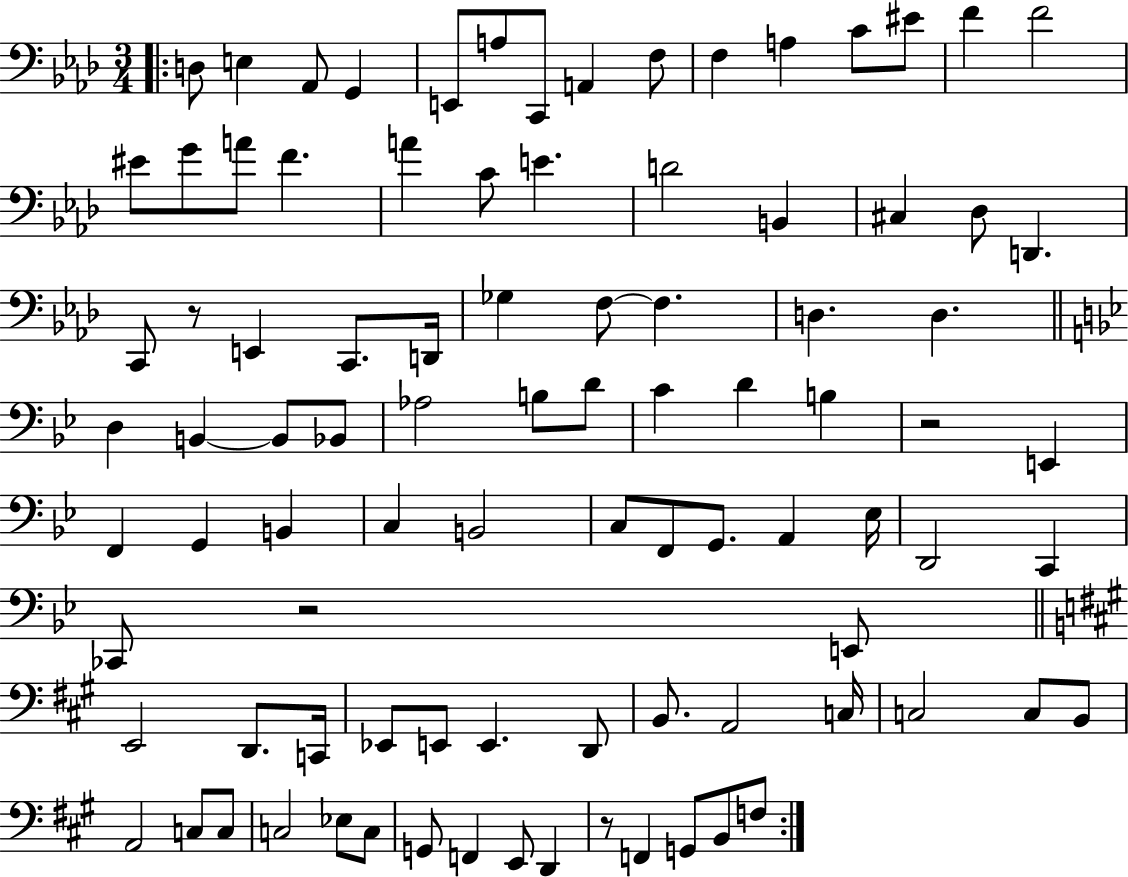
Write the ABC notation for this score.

X:1
T:
M:3/4
L:1/8
K:Ab clef=bass
|: =D, =E,2 A,, G,,2 | =E,, =A, C,, =A,,2 F, | F,2 =A,2 C ^E | F2 F4 |
^E G =A F3 | =A2 C =E3 | =D4 =B,,2 | ^C,2 D, =D,,3 |
C,, z =E,,2 C,,3/2 =D,,/2 | _G,2 F,- F,3 | =D,3 =D,3 ||
K:Gm clef=bass
D,2 =B,,2- =B,, _B,, | _A,4 =B, D | C2 D2 =B,2 | z4 =E,,2 |
F,,2 G,,2 =B,,2 | C,2 =B,,4 | C, F,, G,,3/2 A,,2 E,/2 | D,,4 C,,2 |
_C,, z4 =E,, ||
K:A clef=bass
E,,4 D,,3/2 =C,,/2 | _E,, =E,, =E,,3 D,, | B,,3/2 A,,4 =C,/2 | =C,4 =C, B,, |
A,,4 =C, =C, | =C,4 _E, =C, | =G,, =F,,2 E,, D,,2 | z =F,,2 =G,, B,, =F, :|